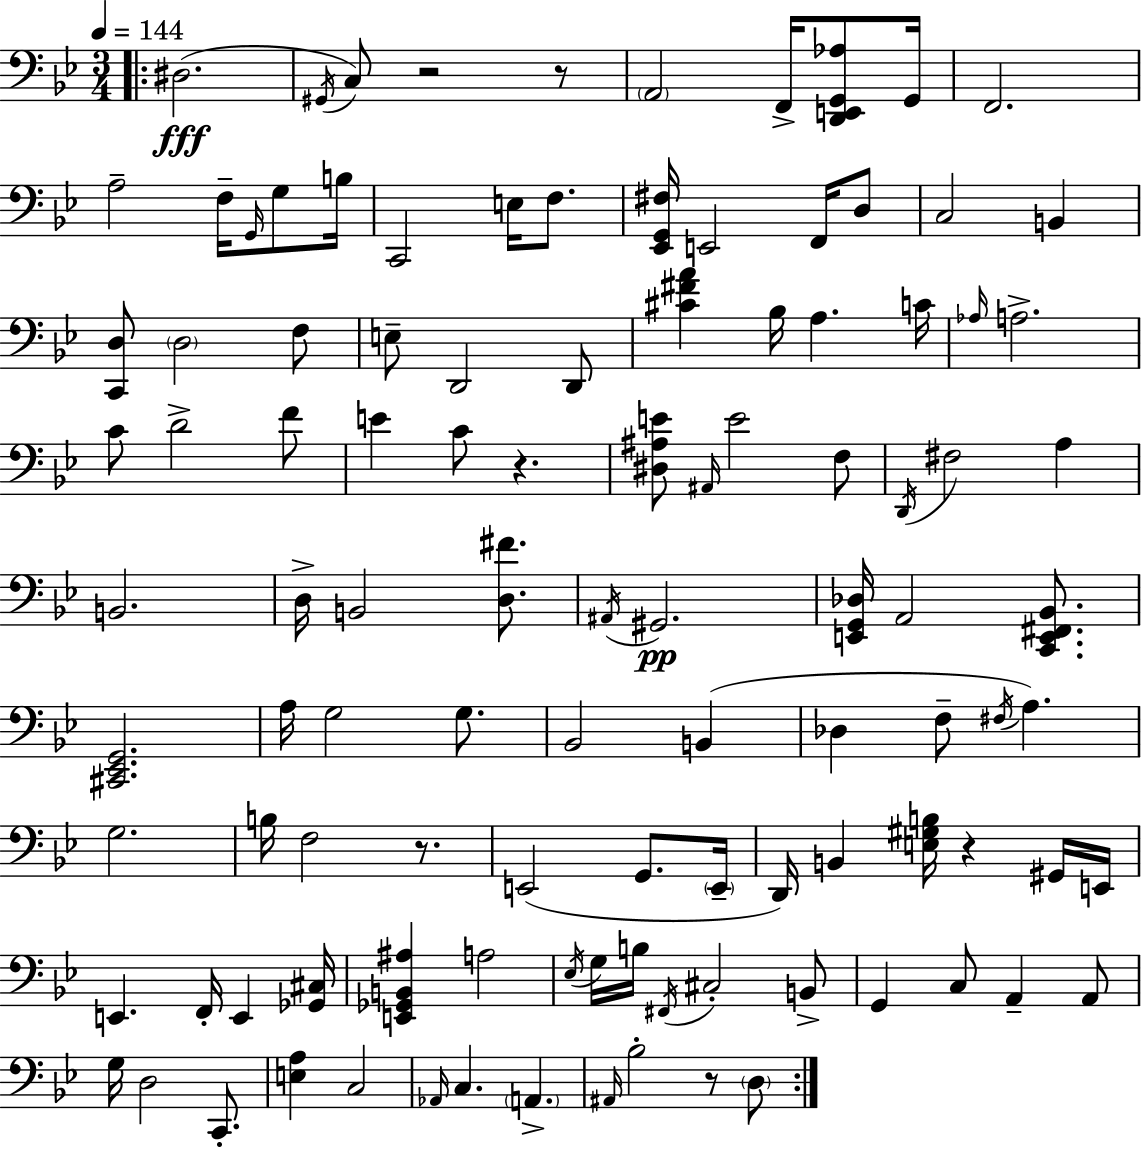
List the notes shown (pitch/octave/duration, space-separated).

D#3/h. {G#2/s} C3/e R/h R/e A2/h F2/s [D2,E2,G2,Ab3]/e G2/s F2/h. A3/h F3/s {G2/s} G3/e B3/s C2/h E3/s F3/e. [Eb2,G2,F#3]/s E2/h F2/s D3/e C3/h B2/q [C2,D3]/e D3/h F3/e E3/e D2/h D2/e [C#4,F#4,A4]/q Bb3/s A3/q. C4/s {Ab3/s} A3/h. C4/e D4/h F4/e E4/q C4/e R/q. [D#3,A#3,E4]/e {A#2/s} E4/h F3/e {D2/s} F#3/h A3/q B2/h. D3/s B2/h [D3,F#4]/e. {A#2/s} G#2/h. [E2,G2,Db3]/s A2/h [C2,E2,F#2,Bb2]/e. [C#2,Eb2,G2]/h. A3/s G3/h G3/e. Bb2/h B2/q Db3/q F3/e {F#3/s} A3/q. G3/h. B3/s F3/h R/e. E2/h G2/e. E2/s D2/s B2/q [E3,G#3,B3]/s R/q G#2/s E2/s E2/q. F2/s E2/q [Gb2,C#3]/s [E2,Gb2,B2,A#3]/q A3/h {Eb3/s} G3/s B3/s {F#2/s} C#3/h B2/e G2/q C3/e A2/q A2/e G3/s D3/h C2/e. [E3,A3]/q C3/h {Ab2/s} C3/q. A2/q. {A#2/s} Bb3/h R/e D3/e